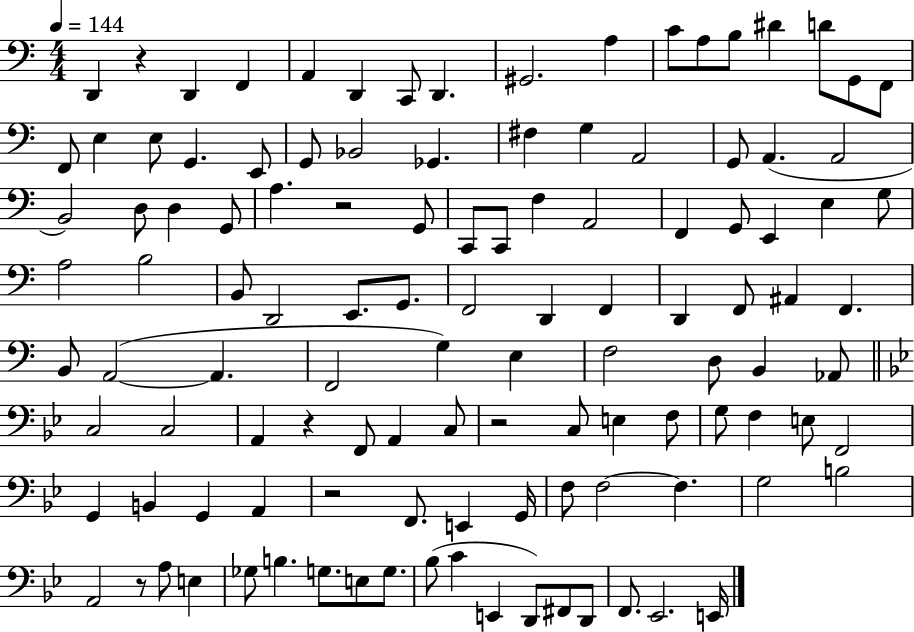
{
  \clef bass
  \numericTimeSignature
  \time 4/4
  \key c \major
  \tempo 4 = 144
  d,4 r4 d,4 f,4 | a,4 d,4 c,8 d,4. | gis,2. a4 | c'8 a8 b8 dis'4 d'8 g,8 f,8 | \break f,8 e4 e8 g,4. e,8 | g,8 bes,2 ges,4. | fis4 g4 a,2 | g,8 a,4.( a,2 | \break b,2) d8 d4 g,8 | a4. r2 g,8 | c,8 c,8 f4 a,2 | f,4 g,8 e,4 e4 g8 | \break a2 b2 | b,8 d,2 e,8. g,8. | f,2 d,4 f,4 | d,4 f,8 ais,4 f,4. | \break b,8 a,2~( a,4. | f,2 g4) e4 | f2 d8 b,4 aes,8 | \bar "||" \break \key g \minor c2 c2 | a,4 r4 f,8 a,4 c8 | r2 c8 e4 f8 | g8 f4 e8 f,2 | \break g,4 b,4 g,4 a,4 | r2 f,8. e,4 g,16 | f8 f2~ f4. | g2 b2 | \break a,2 r8 a8 e4 | ges8 b4. g8. e8 g8. | bes8( c'4 e,4 d,8) fis,8 d,8 | f,8. ees,2. e,16 | \break \bar "|."
}